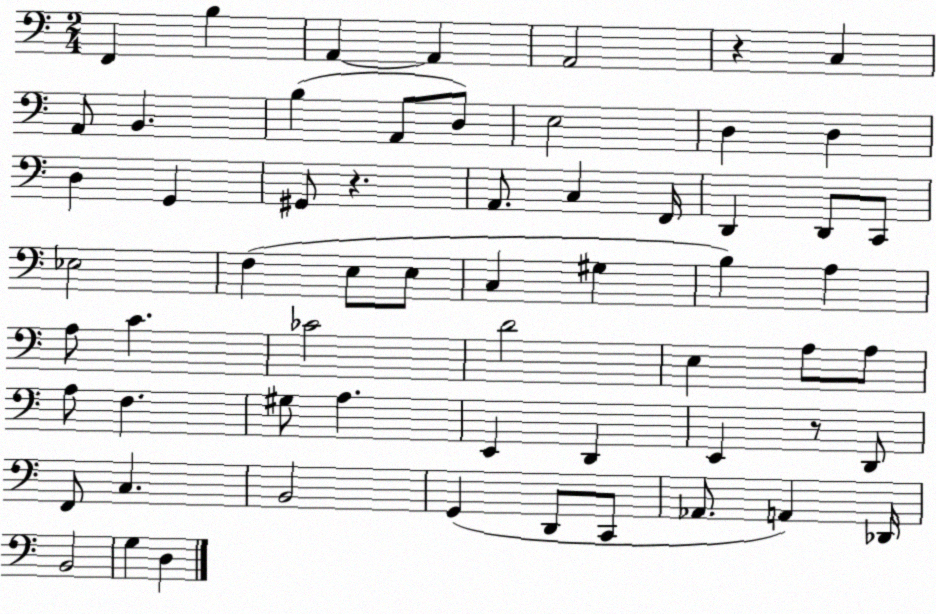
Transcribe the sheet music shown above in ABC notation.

X:1
T:
M:2/4
L:1/8
K:C clef=bass
F,,2 B,2 | A,,2- A,,2 | A,,4 | z2 C,2 |
A,, B,,3 | (B,2 A,, D,) | E,4 | D,2 D,2 |
D,2 G,,2 | ^G,, z3 | A,,3/2 C,2 F,,/2 | D,,2 D,, C,, |
_E,4 | (F,2 E, E, | C,2 ^G,2 | B,2) A,2 |
A, C3 | _C4 | D4 | E,2 A, A, |
A, F,3 | ^G, A,3 | E,,2 D,,2 | E,,2 z D,, |
F,, C,3 | B,,4 | (G,,2 D,, C,, | _A,,3/2 =A,,2) _D,,/2 |
B,,4 | G,2 D,2 |]